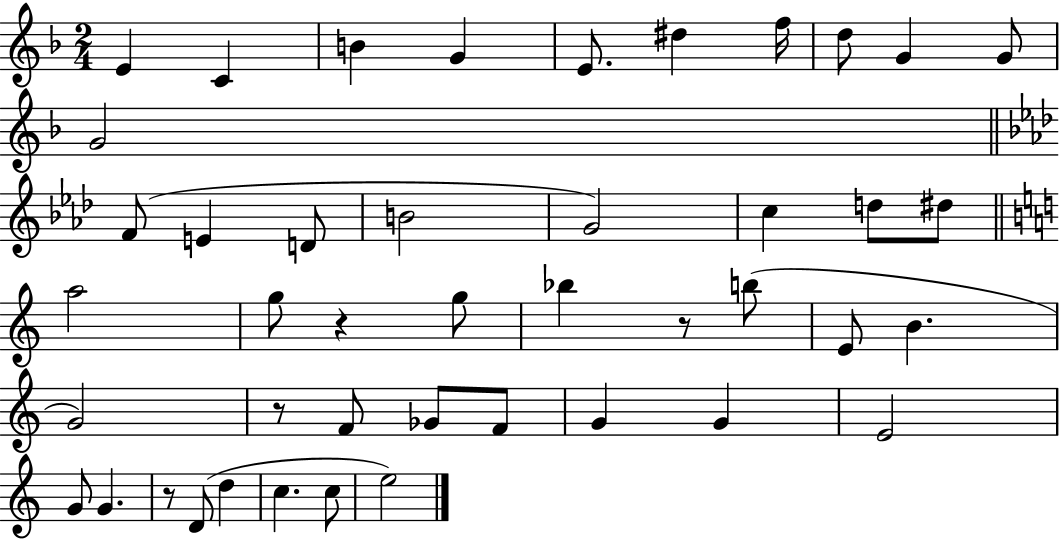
X:1
T:
M:2/4
L:1/8
K:F
E2 C2 | =B2 G2 | E3/2 ^d2 f/2 | d G2 G |
G4 ||
K:Fm
(F =E2 =D | =B4 | G4) | c2 =d ^d ||
K:Am
a4 | g z2 g | _b2 z (=b | E B3 |
G4) | z F _G F | G2 G2 | E4 |
G G3 | z (D d2 | c3 c | e4) |]